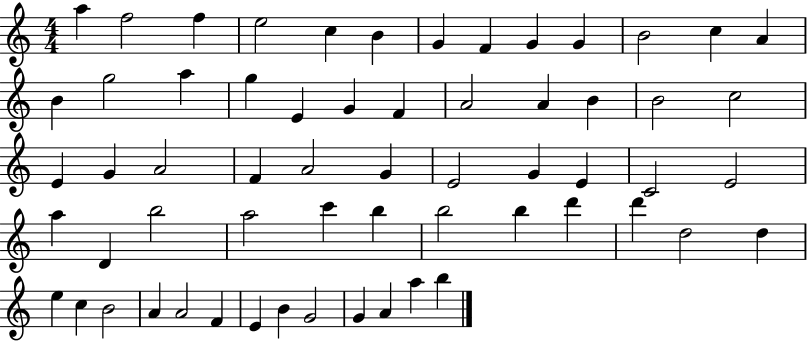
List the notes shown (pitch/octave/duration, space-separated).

A5/q F5/h F5/q E5/h C5/q B4/q G4/q F4/q G4/q G4/q B4/h C5/q A4/q B4/q G5/h A5/q G5/q E4/q G4/q F4/q A4/h A4/q B4/q B4/h C5/h E4/q G4/q A4/h F4/q A4/h G4/q E4/h G4/q E4/q C4/h E4/h A5/q D4/q B5/h A5/h C6/q B5/q B5/h B5/q D6/q D6/q D5/h D5/q E5/q C5/q B4/h A4/q A4/h F4/q E4/q B4/q G4/h G4/q A4/q A5/q B5/q